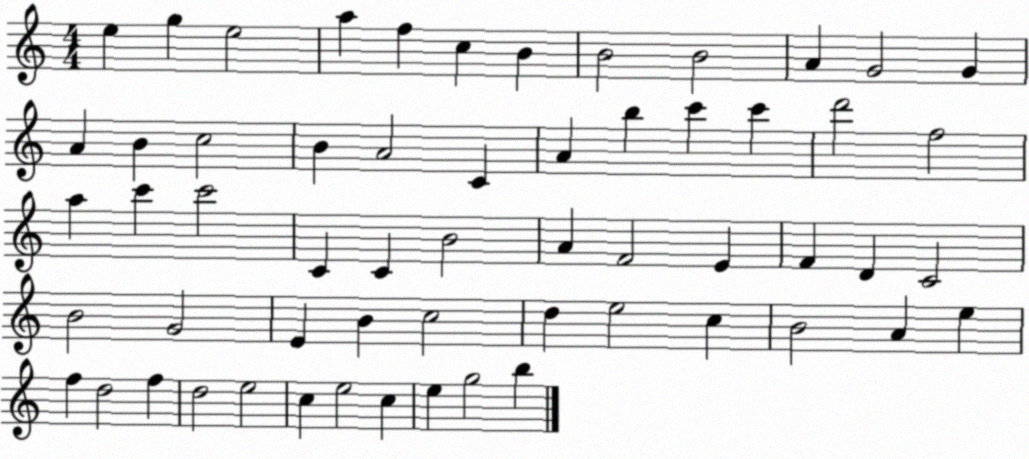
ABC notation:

X:1
T:
M:4/4
L:1/8
K:C
e2 g2 e4 | a2 f2 c2 B2 | B4 B4 | A2 G4 G2 |
A2 B2 c4 | B2 A4 C2 | A2 b2 c'2 c'2 | d'4 f4 |
a2 c'2 c'4 | C2 C2 B4 | A2 F4 E2 | F2 D2 C4 |
B4 G4 | E2 B2 c4 | d2 e4 c2 | B4 A2 e2 |
f2 d4 f2 | d4 e4 | c2 e4 c2 | e2 g4 b2 |]